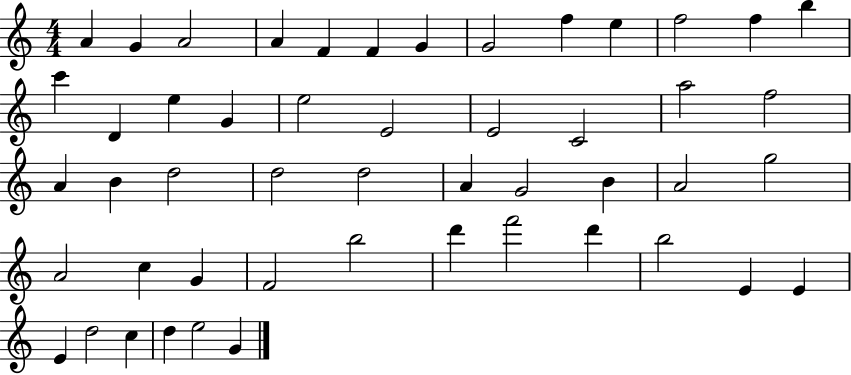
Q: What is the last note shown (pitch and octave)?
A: G4